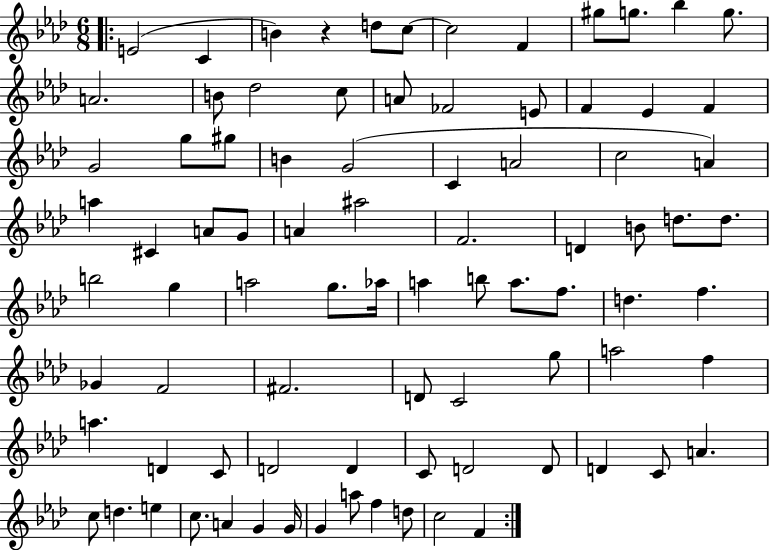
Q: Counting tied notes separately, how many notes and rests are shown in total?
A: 85